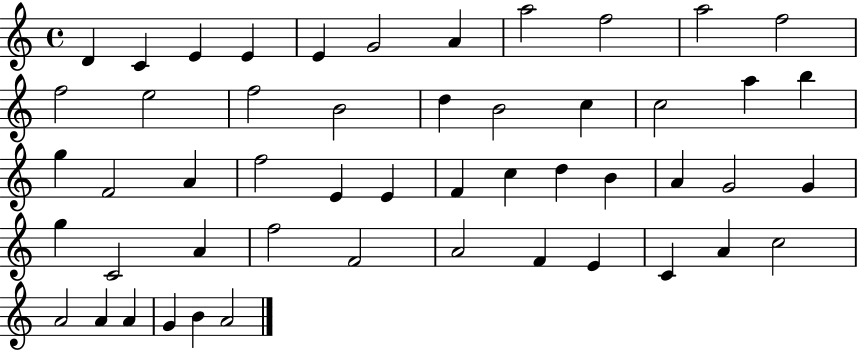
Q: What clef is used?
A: treble